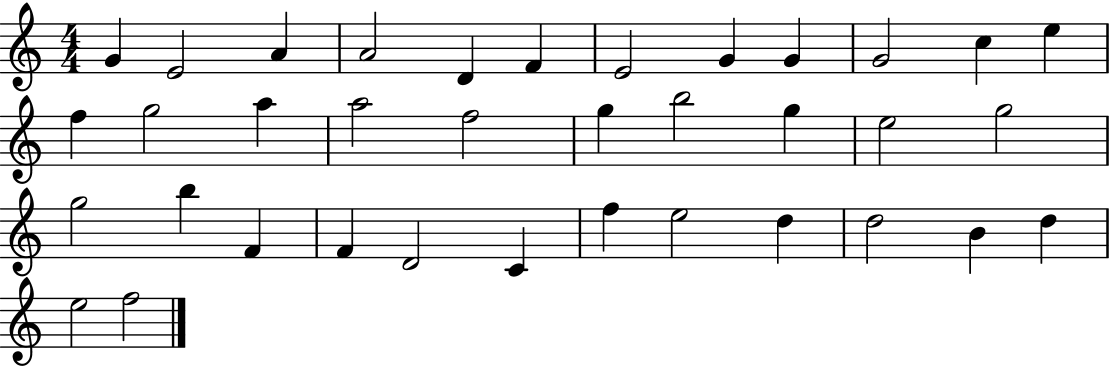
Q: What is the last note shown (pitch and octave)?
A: F5